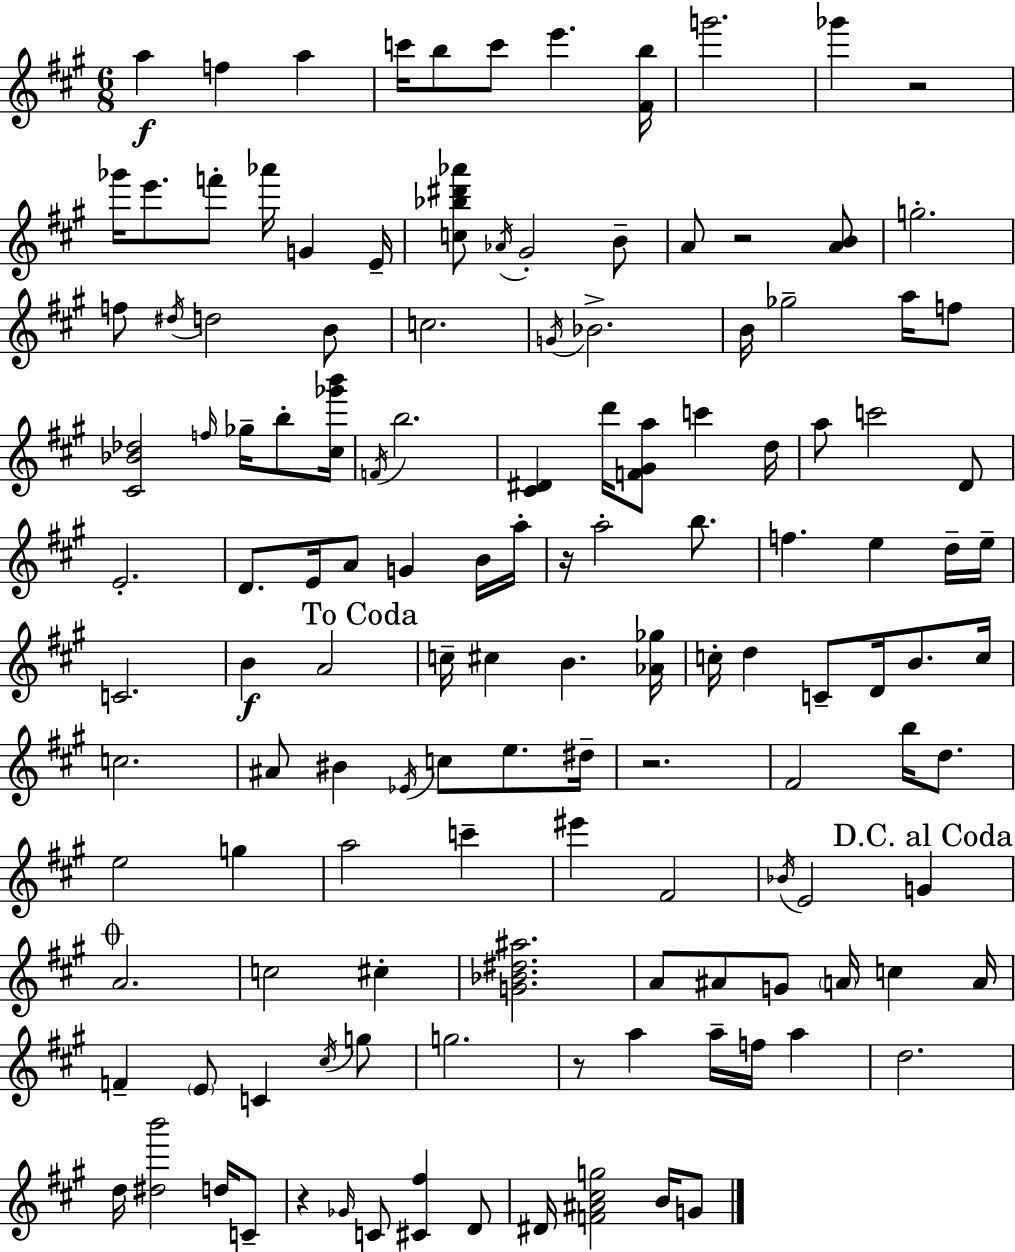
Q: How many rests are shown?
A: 6